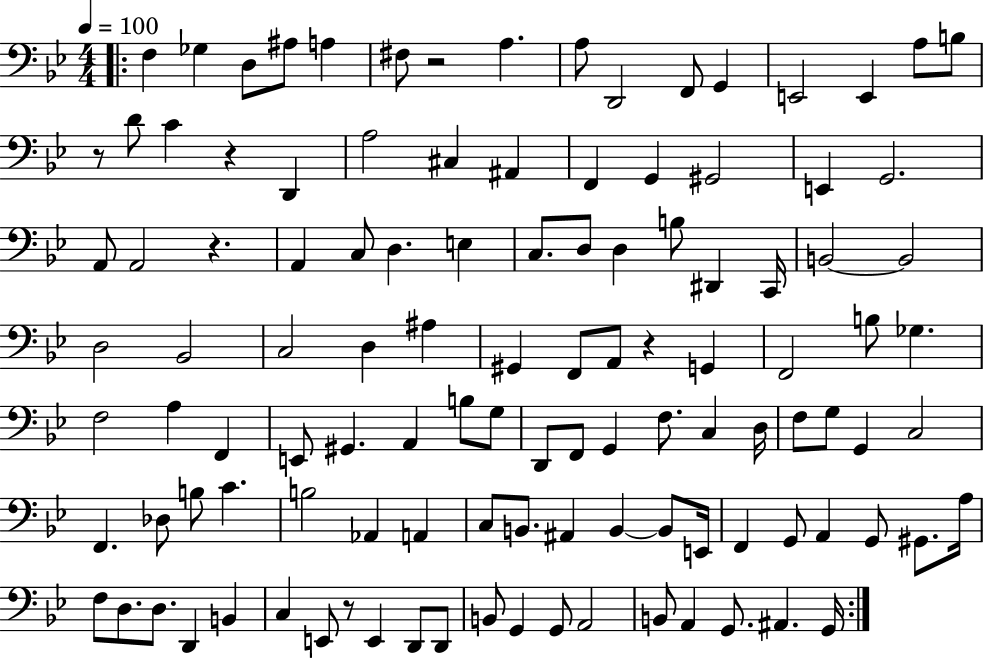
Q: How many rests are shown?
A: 6